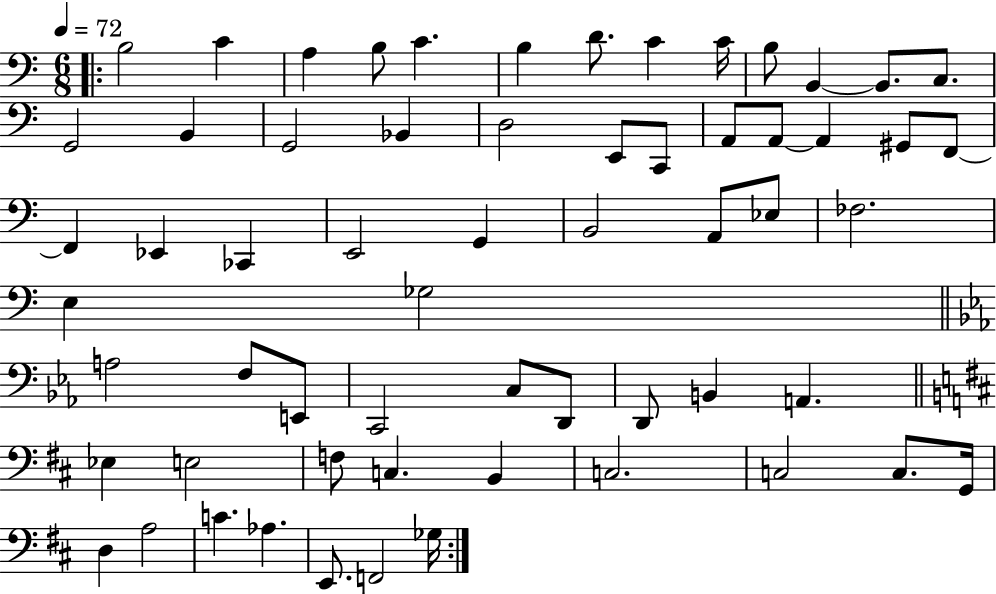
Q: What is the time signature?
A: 6/8